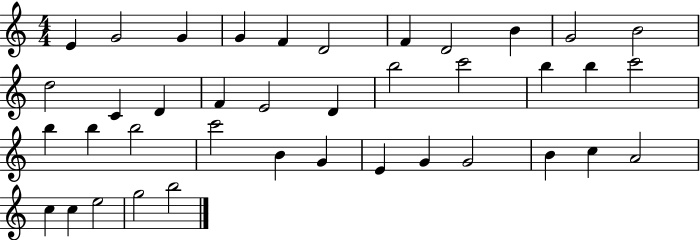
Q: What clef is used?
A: treble